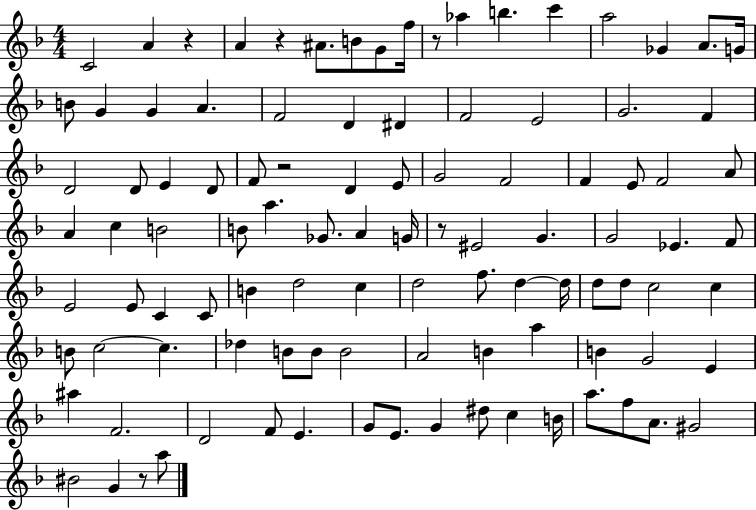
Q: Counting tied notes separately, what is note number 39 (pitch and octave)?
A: A4